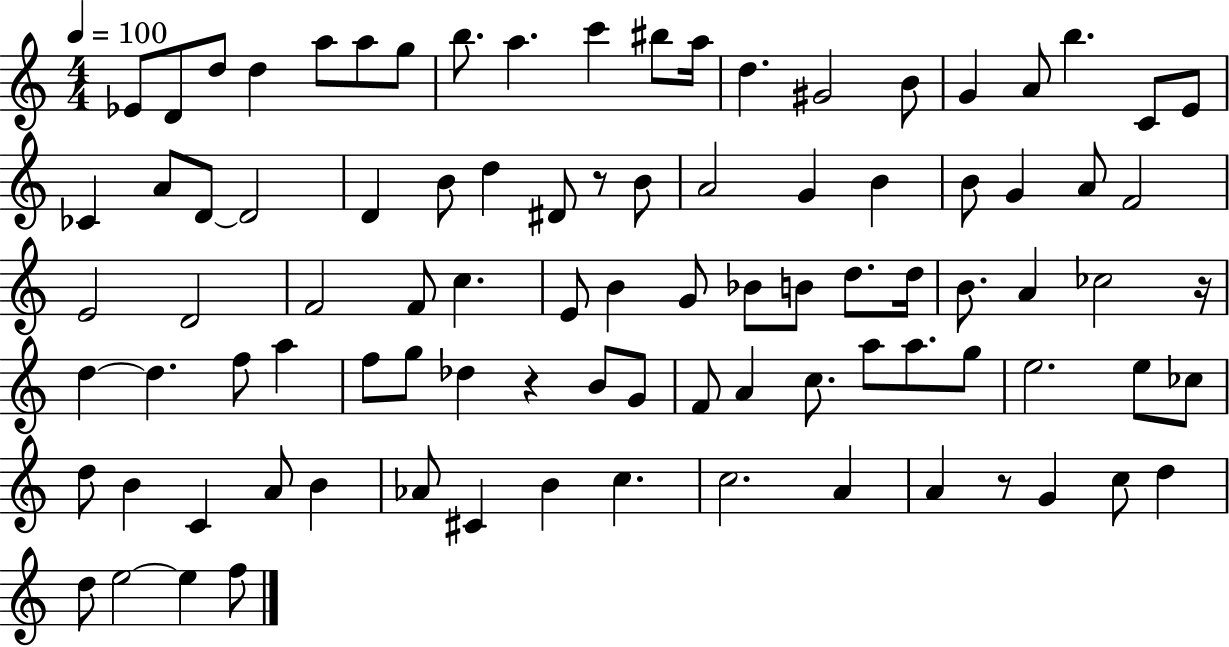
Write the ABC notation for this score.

X:1
T:
M:4/4
L:1/8
Q:1/4=100
K:C
_E D d d2 a a g | b3/2 a3 c'2 ^b a/2 | d3 ^G4 B | G2 A b3 C E |
_C2 A D- D4 | D2 B d2 ^D z B | A4 G2 B2 | B G2 A F4 |
E4 D4 | F4 F c3 | E B2 G _B =B d3/2 d/2 | B3/2 A2 _c4 z/2 |
d2- d3 f a2 | f g _d2 z2 B G | F A2 c3/2 a a3/2 g | e6 e _c |
d B2 C2 A B2 | _A ^C2 B2 =c3 | c6 A2 | A2 z G2 c d2 |
d e4- e2 f |]